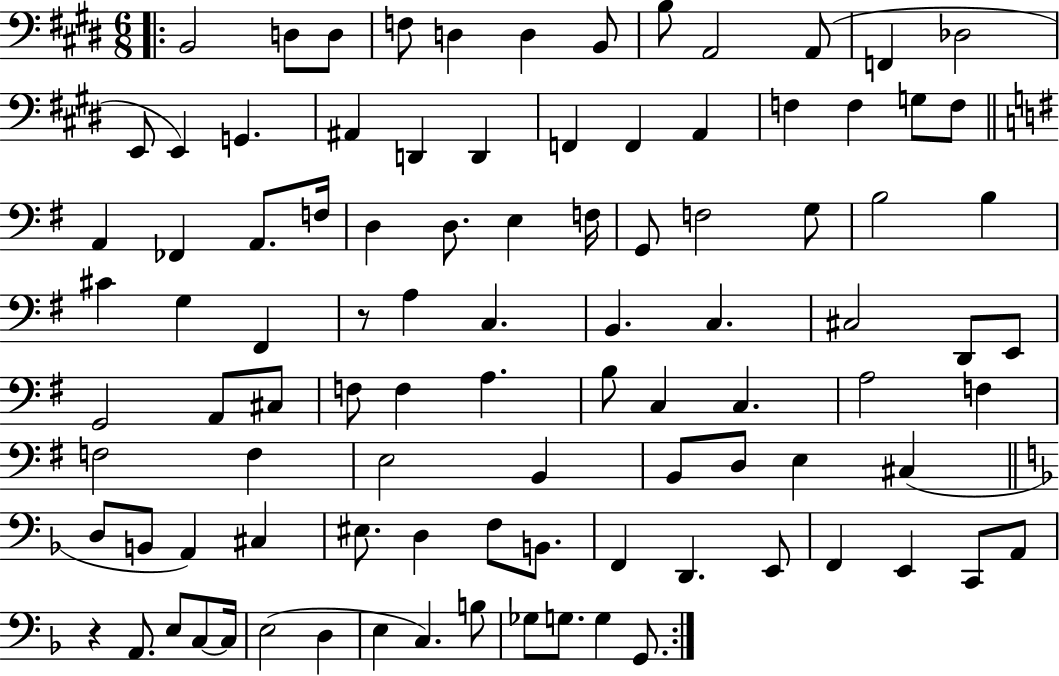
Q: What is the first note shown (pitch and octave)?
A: B2